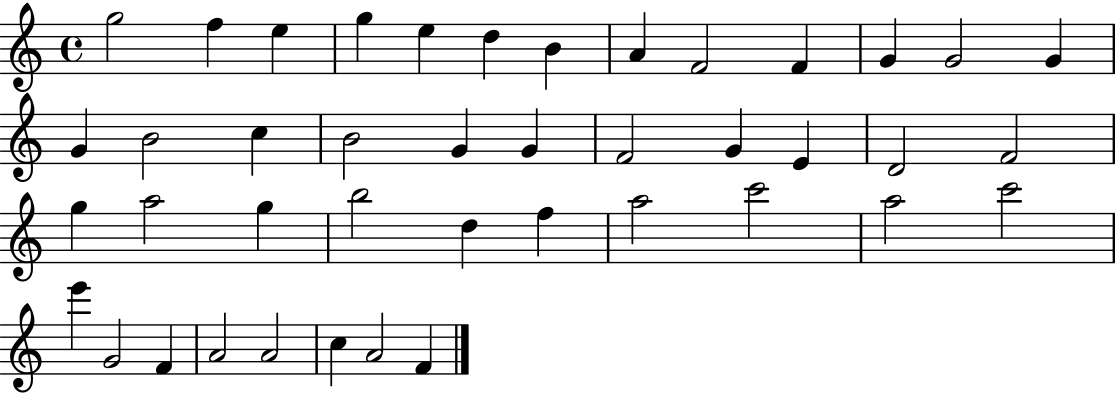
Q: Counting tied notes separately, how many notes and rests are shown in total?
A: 42